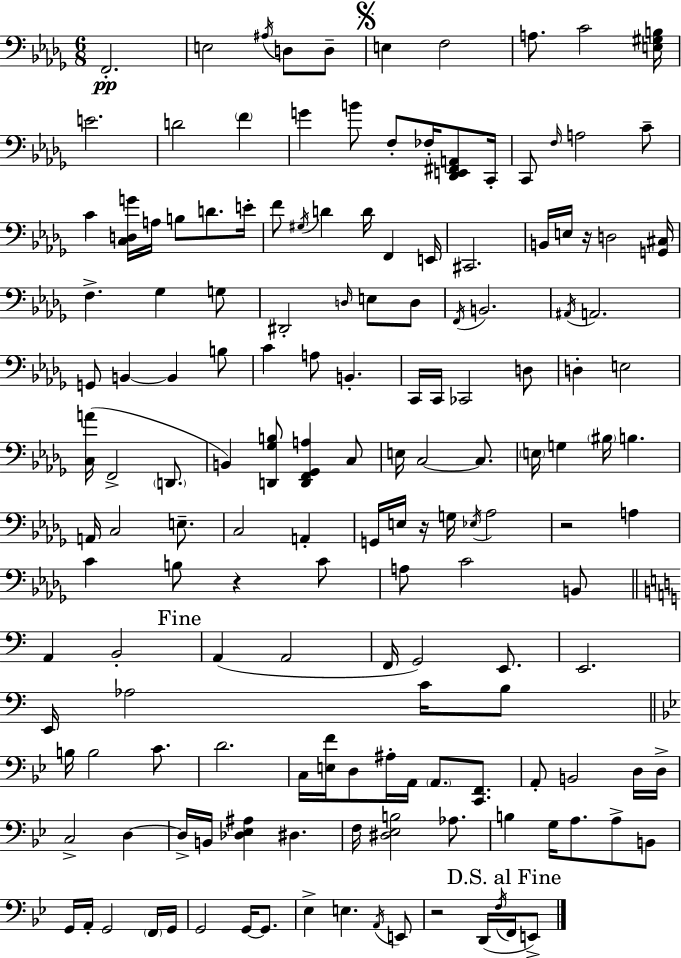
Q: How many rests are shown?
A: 5